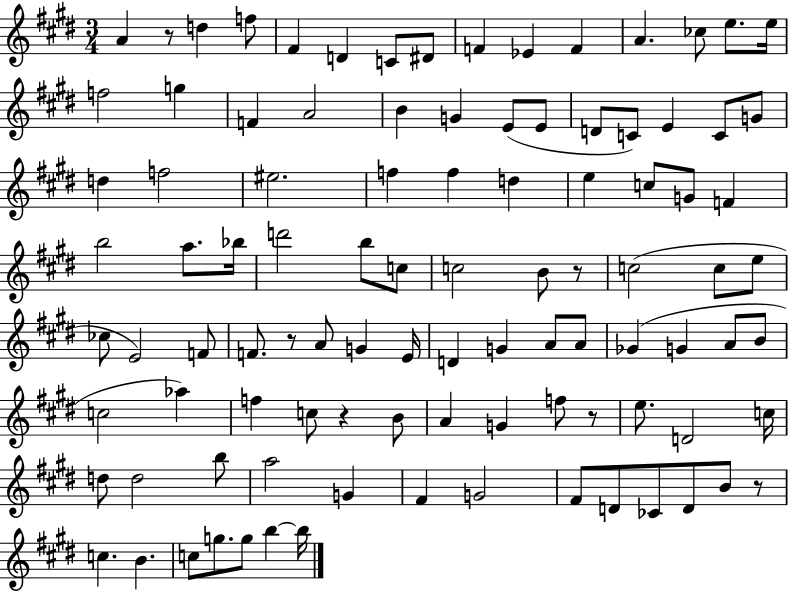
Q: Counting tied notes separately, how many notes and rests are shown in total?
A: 99